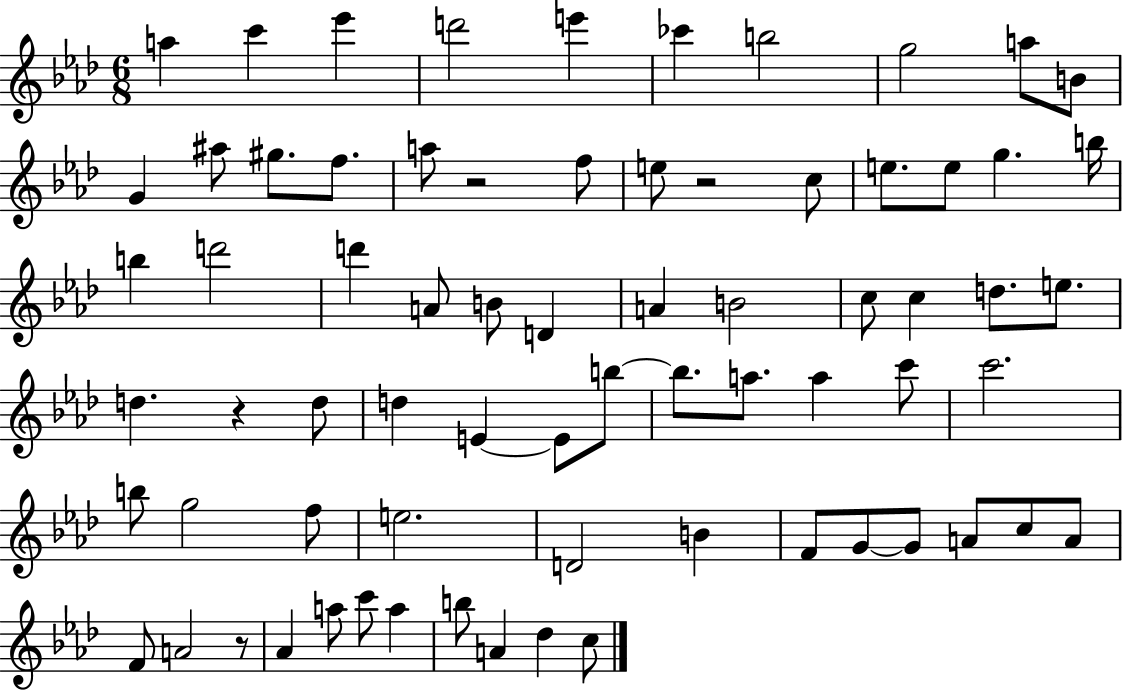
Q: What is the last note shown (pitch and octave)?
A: C5